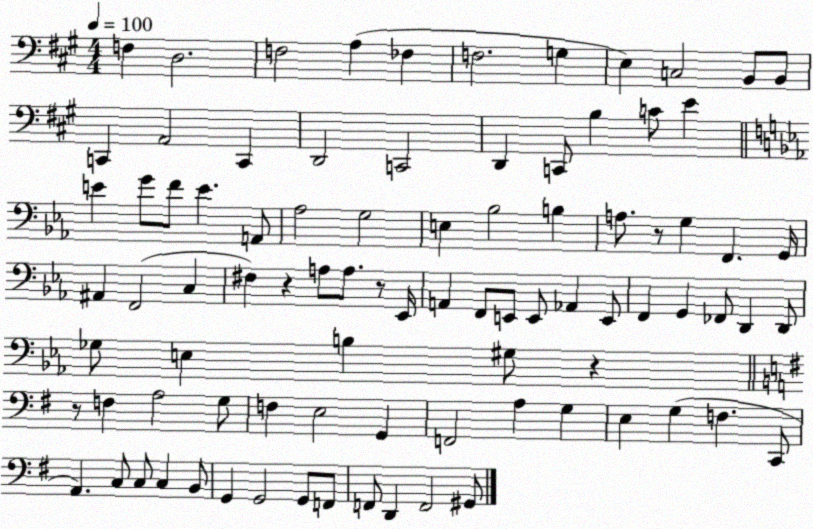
X:1
T:
M:4/4
L:1/8
Q:1/4=100
K:A clef=bass
=F,2 D,6 | =F,4 (A,2 _F,2 | =F,6 =G,2 | E,2) =C,4 B,, B,, |
=C,,2 A,,4 =C,,2 | D,,4 =C,,4 | D,,2 =C,, B,2 =C E2 ||
K:Eb clef=bass
=E2 G F =E3 =A,, | A,4 G,4 | =E,2 B,4 =B,2 | =A,3/2 z G,2 F,,3 G,,/2 |
^A,,2 (F,,4 C,2 | ^F,2) z2 =A, =A,3/2 z E,,/2 | =A,,2 F,, =E,, =E,, _A,,2 =E,, | F,,2 G,,2 _F,, D,,2 D,, |
_G, =E,2 =B,2 ^G, z2 ||
K:G clef=bass
z =F,2 A,4 G, | =F,2 E,4 G,,2 | =F,,4 A,2 G,2 | E,2 (G,2 =F,3 C,, |
A,,3) C, C, C,2 B,, | G,,2 G,,4 G,, =F,, | =F,, D,,2 =F,,4 ^G,, |]